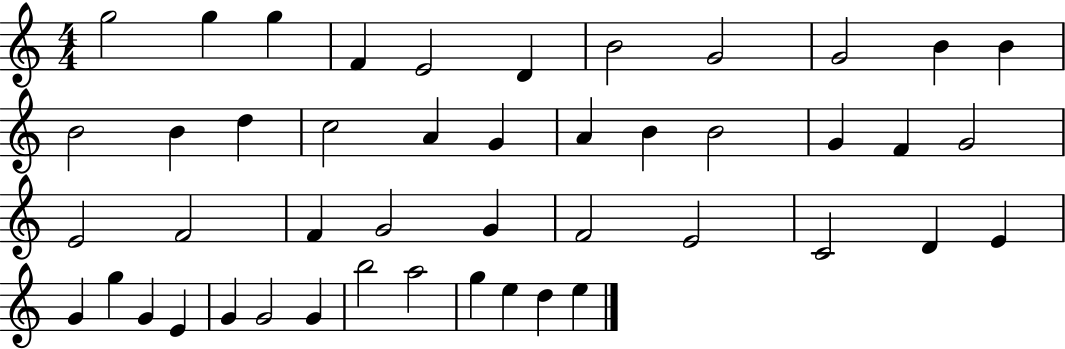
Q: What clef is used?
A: treble